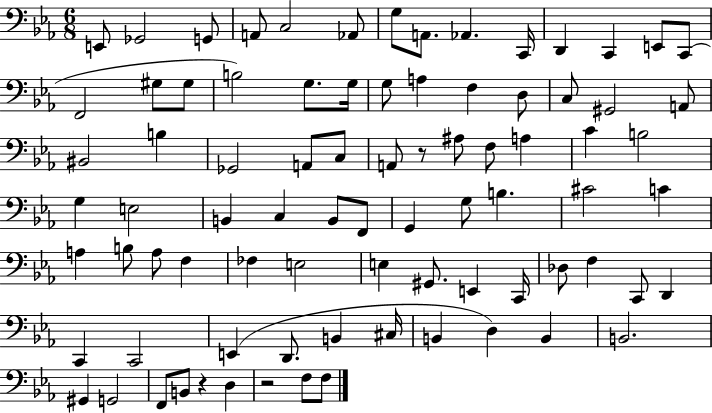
{
  \clef bass
  \numericTimeSignature
  \time 6/8
  \key ees \major
  e,8 ges,2 g,8 | a,8 c2 aes,8 | g8 a,8. aes,4. c,16 | d,4 c,4 e,8 c,8( | \break f,2 gis8 gis8 | b2) g8. g16 | g8 a4 f4 d8 | c8 gis,2 a,8 | \break bis,2 b4 | ges,2 a,8 c8 | a,8 r8 ais8 f8 a4 | c'4 b2 | \break g4 e2 | b,4 c4 b,8 f,8 | g,4 g8 b4. | cis'2 c'4 | \break a4 b8 a8 f4 | fes4 e2 | e4 gis,8. e,4 c,16 | des8 f4 c,8 d,4 | \break c,4 c,2 | e,4( d,8. b,4 cis16 | b,4 d4) b,4 | b,2. | \break gis,4 g,2 | f,8 b,8 r4 d4 | r2 f8 f8 | \bar "|."
}